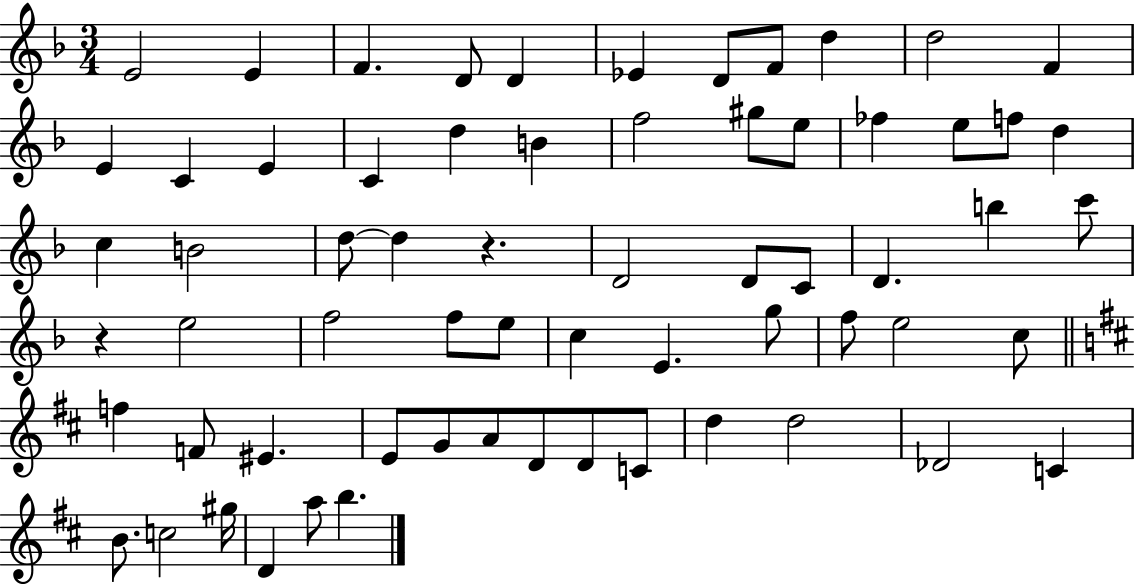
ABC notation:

X:1
T:
M:3/4
L:1/8
K:F
E4 E2 | F3 D D2 | _E2 D F d2 | d4 F2 |
E2 C2 E2 | C2 d2 =B2 | f4 ^g e | _f2 e =f d2 |
c2 =B4 | d- d2 z3 | D4 D C | D3 =b2 c' |
z2 e4 | f4 f e | c2 E3 g | f e4 c ||
K:Bm
=f2 =F ^E3 | E G A D D =C | d2 d4 | _D4 =C2 |
B3/2 =c4 ^g/2 | D2 a b3 |]